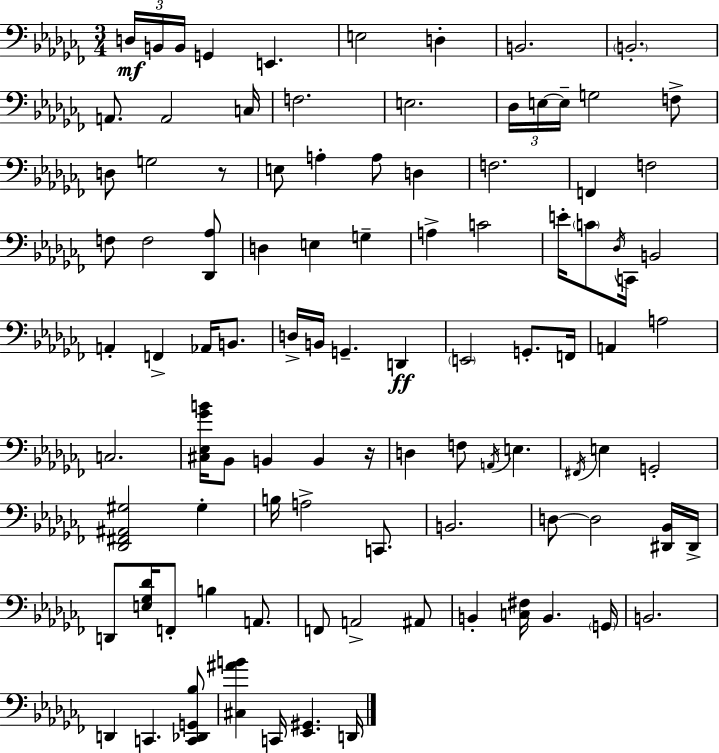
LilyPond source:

{
  \clef bass
  \numericTimeSignature
  \time 3/4
  \key aes \minor
  \tuplet 3/2 { d16\mf b,16 b,16 } g,4 e,4. | e2 d4-. | b,2. | \parenthesize b,2.-. | \break a,8. a,2 c16 | f2. | e2. | \tuplet 3/2 { des16 e16~ e16-- } g2 f8-> | \break d8 g2 r8 | e8 a4-. a8 d4 | f2. | f,4 f2 | \break f8 f2 <des, aes>8 | d4 e4 g4-- | a4-> c'2 | e'16-. \parenthesize c'8 \acciaccatura { des16 } c,16 b,2 | \break a,4-. f,4-> aes,16 b,8. | d16-> b,16 g,4.-- d,4\ff | \parenthesize e,2 g,8.-. f,16 | a,4 a2 | \break c2. | <cis ees ges' b'>16 bes,8 b,4 b,4 r16 | d4 f8 \acciaccatura { a,16 } e4. | \acciaccatura { fis,16 } e4 g,2-. | \break <des, fis, ais, gis>2 gis4-. | b16 a2-> c,8. | b,2. | d8~ d2 <dis, bes,>16 dis,16-> | \break d,8 <e ges des'>16 f,8-. b4 a,8. | f,8 a,2-> ais,8 | b,4-. <c fis>16 b,4. \parenthesize g,16 | b,2. | \break d,4 c,4. <c, des, g, bes>8 | <cis ais' b'>4 c,16 <ees, gis,>4. d,16 | \bar "|."
}